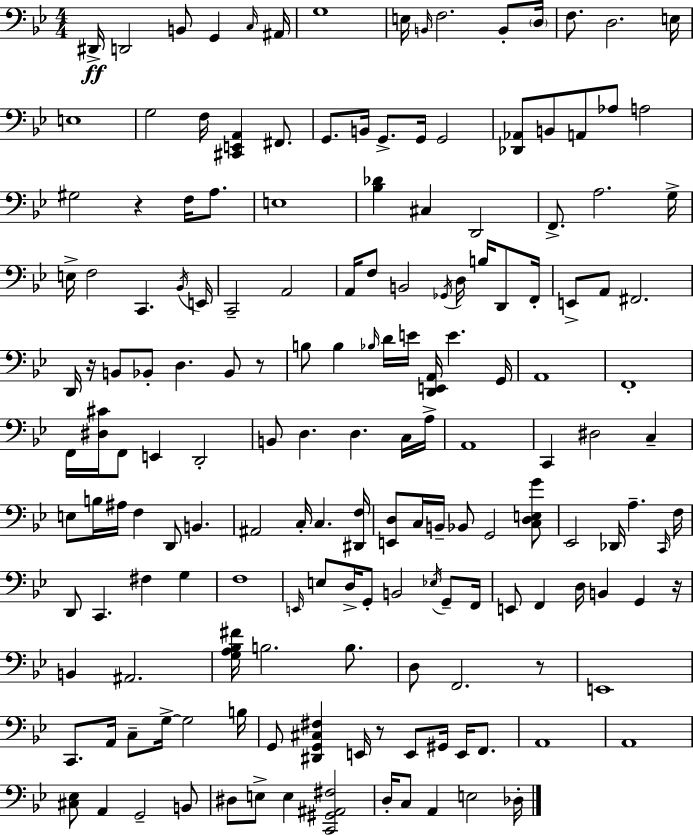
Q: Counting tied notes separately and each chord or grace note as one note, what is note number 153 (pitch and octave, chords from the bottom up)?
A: B2